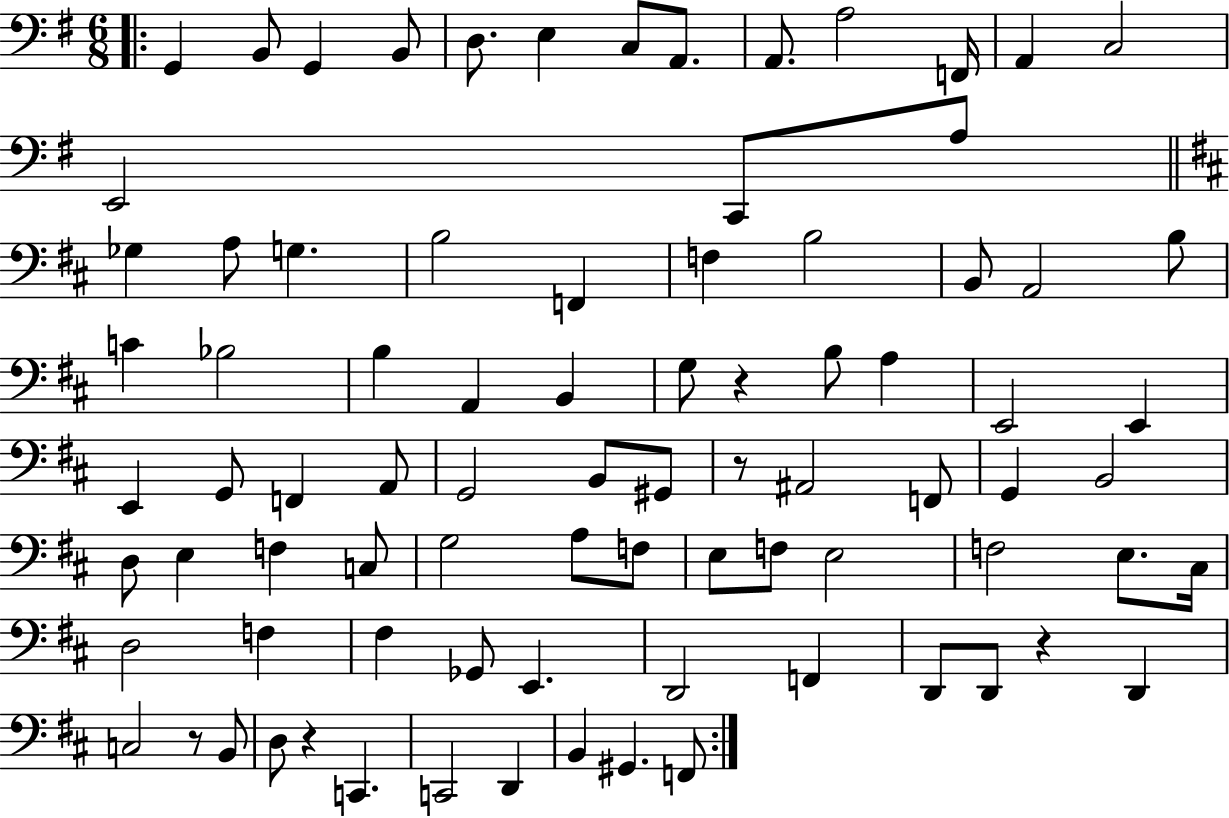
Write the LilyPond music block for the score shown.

{
  \clef bass
  \numericTimeSignature
  \time 6/8
  \key g \major
  \repeat volta 2 { \bar ".|:" g,4 b,8 g,4 b,8 | d8. e4 c8 a,8. | a,8. a2 f,16 | a,4 c2 | \break e,2 c,8 a8 | \bar "||" \break \key d \major ges4 a8 g4. | b2 f,4 | f4 b2 | b,8 a,2 b8 | \break c'4 bes2 | b4 a,4 b,4 | g8 r4 b8 a4 | e,2 e,4 | \break e,4 g,8 f,4 a,8 | g,2 b,8 gis,8 | r8 ais,2 f,8 | g,4 b,2 | \break d8 e4 f4 c8 | g2 a8 f8 | e8 f8 e2 | f2 e8. cis16 | \break d2 f4 | fis4 ges,8 e,4. | d,2 f,4 | d,8 d,8 r4 d,4 | \break c2 r8 b,8 | d8 r4 c,4. | c,2 d,4 | b,4 gis,4. f,8 | \break }
}